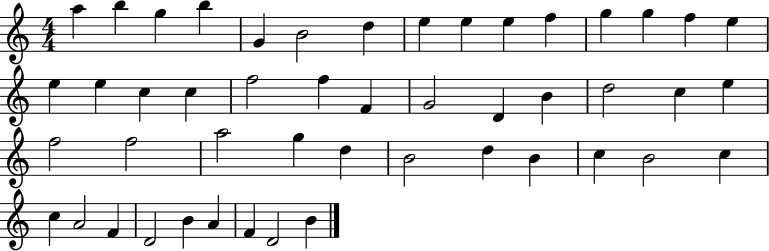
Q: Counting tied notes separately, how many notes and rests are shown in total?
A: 48